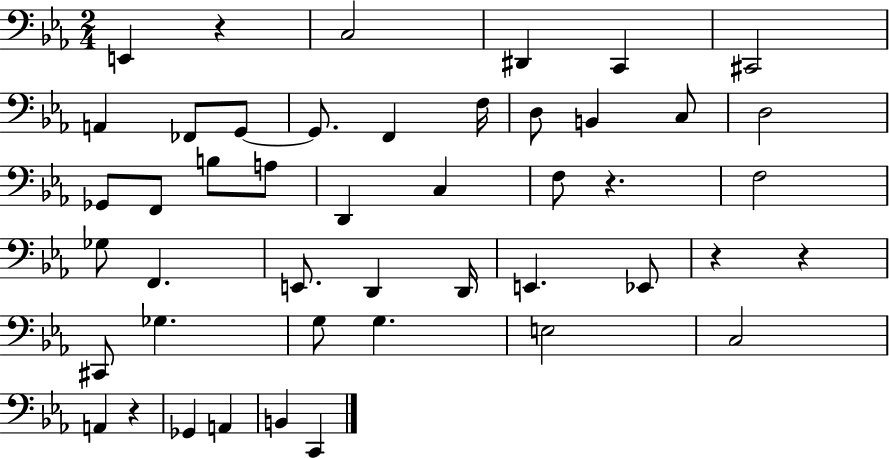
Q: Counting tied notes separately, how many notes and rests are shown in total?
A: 46